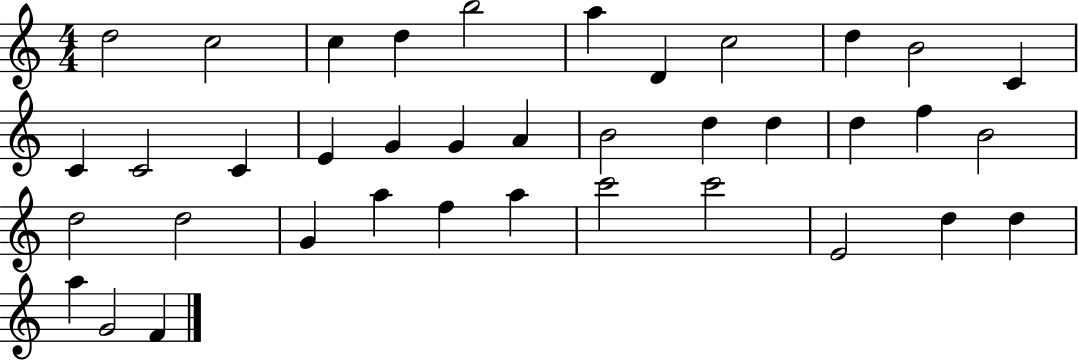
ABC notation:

X:1
T:
M:4/4
L:1/8
K:C
d4 c4 | c2 d2 b4 | a2 D2 c4 | d2 B4 C2 |
C2 C4 C2 | E2 G2 G2 A2 | B4 d2 d2 | d2 f2 B4 |
d4 d4 | G2 a2 f2 a2 | c'4 c'4 | E4 d2 d2 |
a2 G4 F2 |]